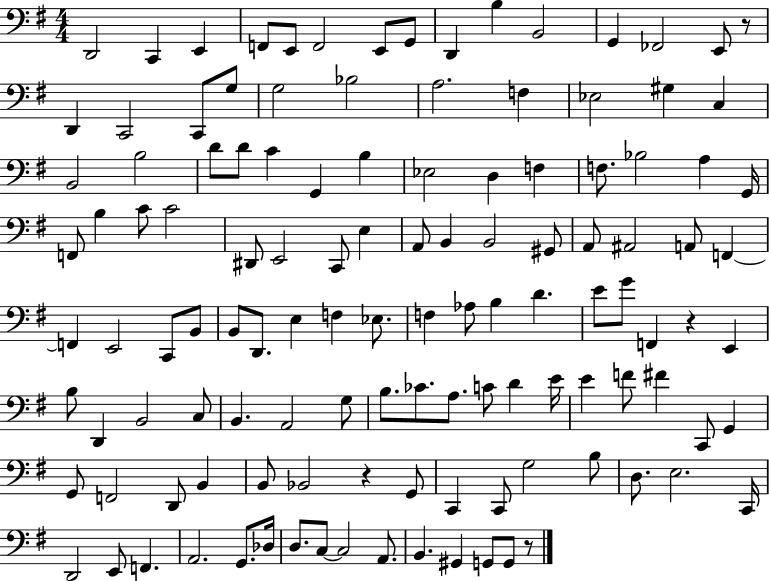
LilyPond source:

{
  \clef bass
  \numericTimeSignature
  \time 4/4
  \key g \major
  d,2 c,4 e,4 | f,8 e,8 f,2 e,8 g,8 | d,4 b4 b,2 | g,4 fes,2 e,8 r8 | \break d,4 c,2 c,8 g8 | g2 bes2 | a2. f4 | ees2 gis4 c4 | \break b,2 b2 | d'8 d'8 c'4 g,4 b4 | ees2 d4 f4 | f8. bes2 a4 g,16 | \break f,8 b4 c'8 c'2 | dis,8 e,2 c,8 e4 | a,8 b,4 b,2 gis,8 | a,8 ais,2 a,8 f,4~ | \break f,4 e,2 c,8 b,8 | b,8 d,8. e4 f4 ees8. | f4 aes8 b4 d'4. | e'8 g'8 f,4 r4 e,4 | \break b8 d,4 b,2 c8 | b,4. a,2 g8 | b8. ces'8. a8. c'8 d'4 e'16 | e'4 f'8 fis'4 c,8 g,4 | \break g,8 f,2 d,8 b,4 | b,8 bes,2 r4 g,8 | c,4 c,8 g2 b8 | d8. e2. c,16 | \break d,2 e,8 f,4. | a,2. g,8. des16 | d8. c8~ c2 a,8. | b,4. gis,4 g,8 g,8 r8 | \break \bar "|."
}